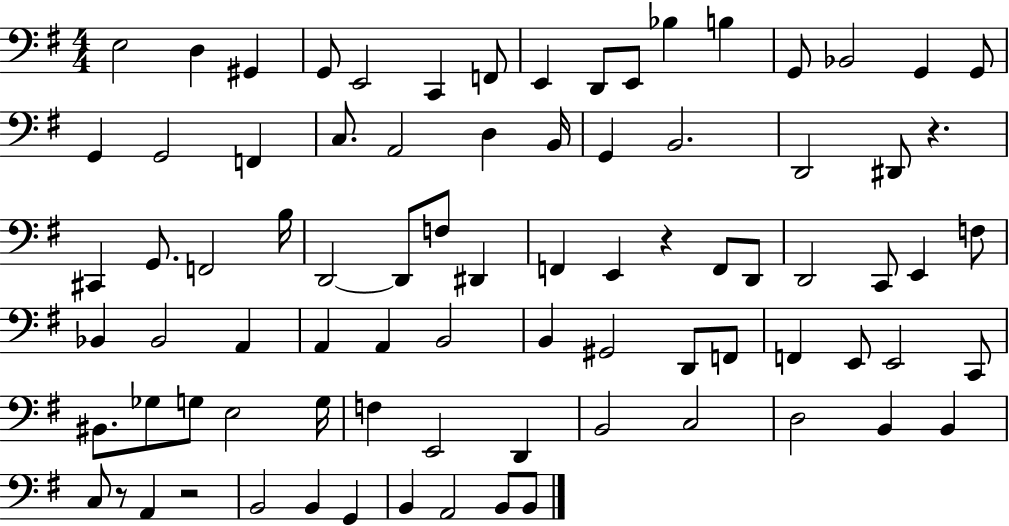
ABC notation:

X:1
T:
M:4/4
L:1/8
K:G clef=bass
E,4 D,2 ^G,,2 | G,, E,,4 C,,2 =F,, | E,,2 D,, E,, _B,2 =B,2 | G,, _B,,4 G,,2 G,, |
G,,2 G,,4 =F,,2 | C,3/2 A,,4 D,2 B,,/2 | G,,2 B,,6 | D,,4 ^D,, z3 |
^C,,2 G,,3/2 =F,,4 B,/2 | D,,4- D,, =F, ^D,,2 | =F,,2 E,,2 z2 =F,, D,, | D,,4 C,, E,,2 =F, |
_B,,2 _B,,4 A,,2 | A,,2 A,,2 B,,4 | B,,2 ^G,,4 D,, =F,, | =F,,2 E,, E,,4 C,, |
^B,,3/2 _G, =G, E,4 =G,/2 | =F,2 E,,4 D,,2 | B,,4 C,4 | D,4 B,,2 B,,2 |
C, z A,,2 z4 | B,,4 B,,2 G,,2 | B,,2 A,,4 B,, B,, |]